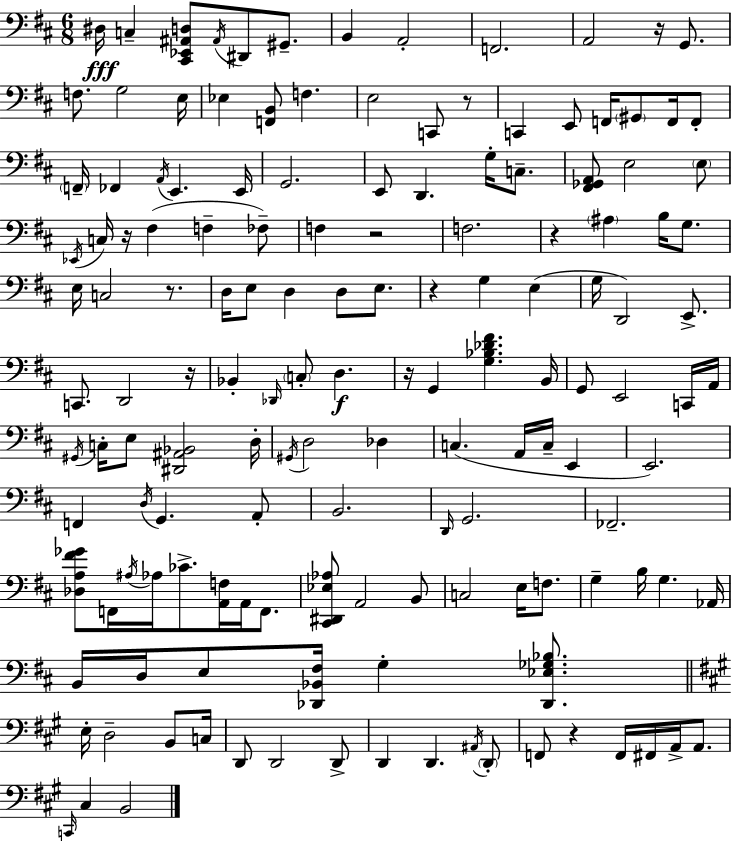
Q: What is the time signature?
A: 6/8